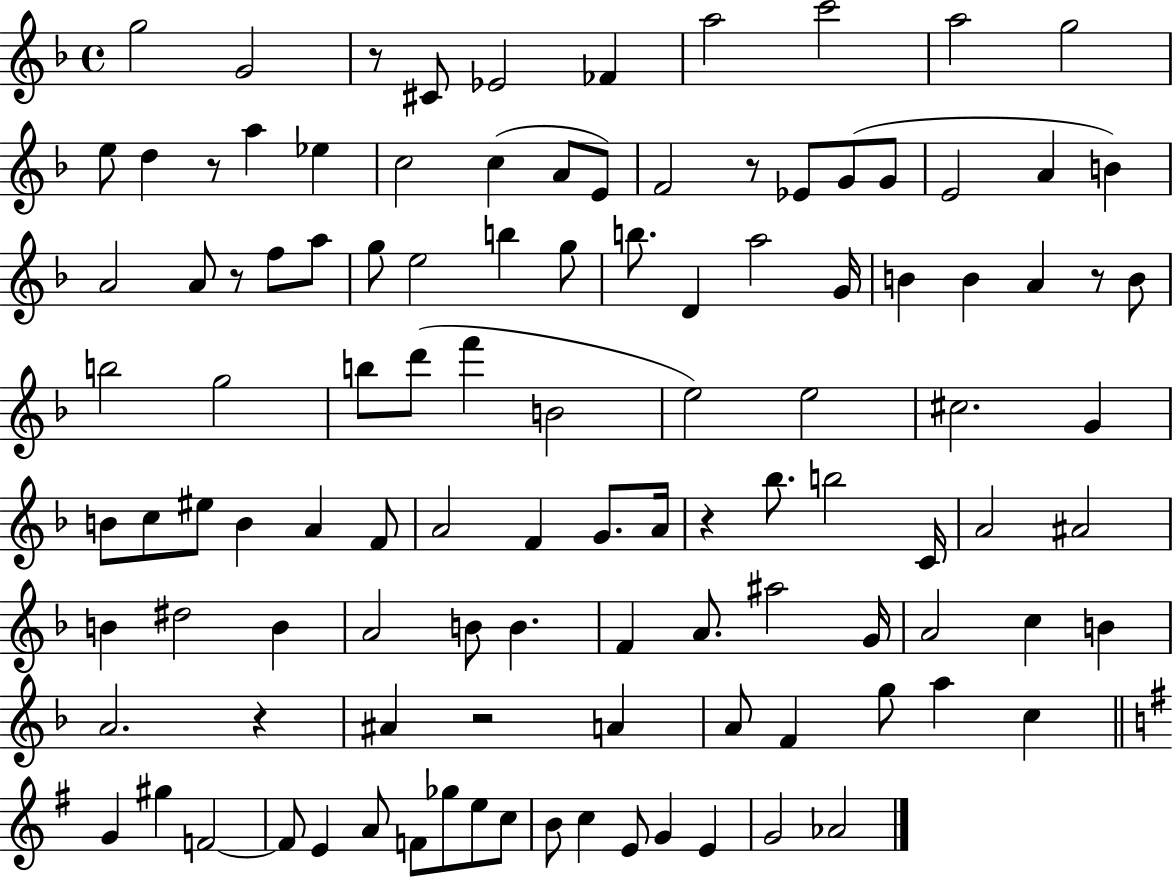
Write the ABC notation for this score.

X:1
T:
M:C
L:1/8
K:F
g4 G4 | z ^C _E4 _F2 | a4 c'4 | a4 g4 |
e d2 z a2 _e2 | c4 (c2 A E) | F4 z _E (G G | E4 A2 =B2) |
A4 A z f a | g e4 =b2 g | =b3/2 D2 a4 G/2 | =B2 =B2 A2 z =B |
=b4 g4 | =b (d' f'2 =B4 | e4) e4 | ^c6 G2 |
=B c ^e =B2 A2 F | A4 F2 G3/2 A/2 | z2 b3/2 =b4 C/2 | A4 ^A4 |
=B2 ^d4 =B2 | A4 =B =B3 | F2 A3/2 ^a4 G/2 | A4 c2 =B2 |
A6 z2 | ^A2 z4 =A2 | A F2 g a2 c2 ||
K:Em
G2 ^g2 =F4- | =F E2 A =F _g e c | B c2 E G2 E2 | G4 _A4 |]